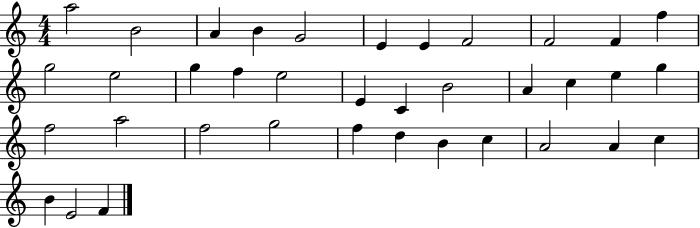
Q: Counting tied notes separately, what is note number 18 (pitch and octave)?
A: C4